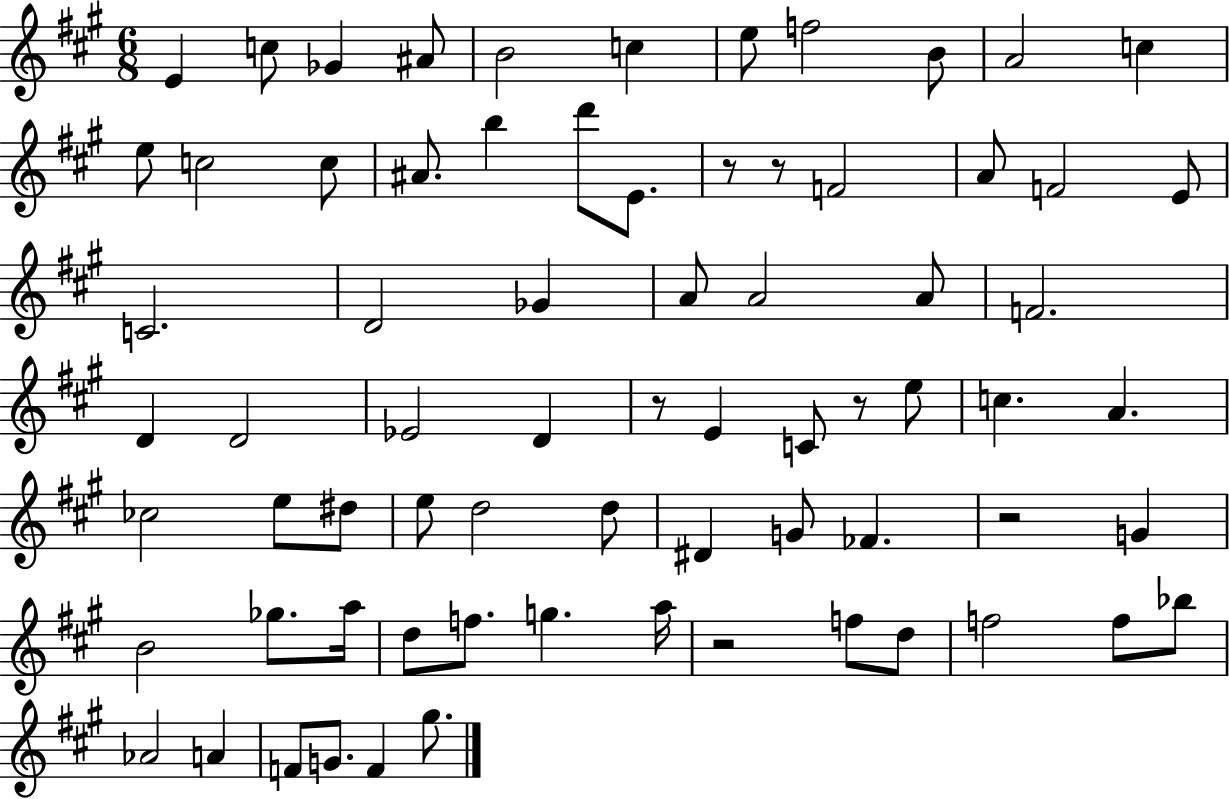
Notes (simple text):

E4/q C5/e Gb4/q A#4/e B4/h C5/q E5/e F5/h B4/e A4/h C5/q E5/e C5/h C5/e A#4/e. B5/q D6/e E4/e. R/e R/e F4/h A4/e F4/h E4/e C4/h. D4/h Gb4/q A4/e A4/h A4/e F4/h. D4/q D4/h Eb4/h D4/q R/e E4/q C4/e R/e E5/e C5/q. A4/q. Cb5/h E5/e D#5/e E5/e D5/h D5/e D#4/q G4/e Fb4/q. R/h G4/q B4/h Gb5/e. A5/s D5/e F5/e. G5/q. A5/s R/h F5/e D5/e F5/h F5/e Bb5/e Ab4/h A4/q F4/e G4/e. F4/q G#5/e.